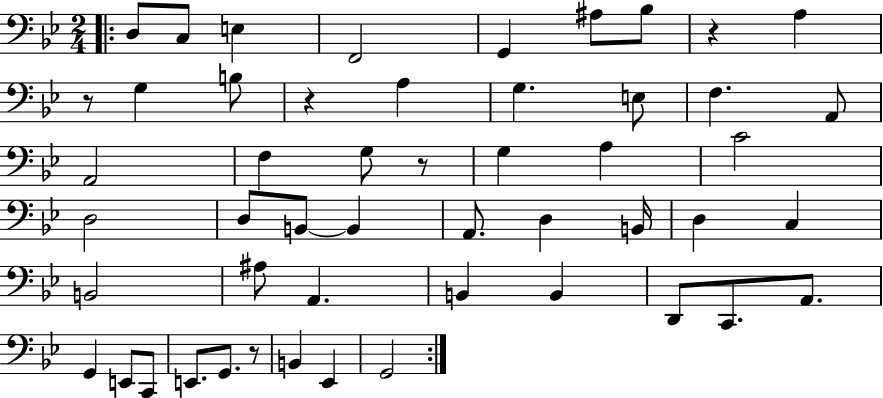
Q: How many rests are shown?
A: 5